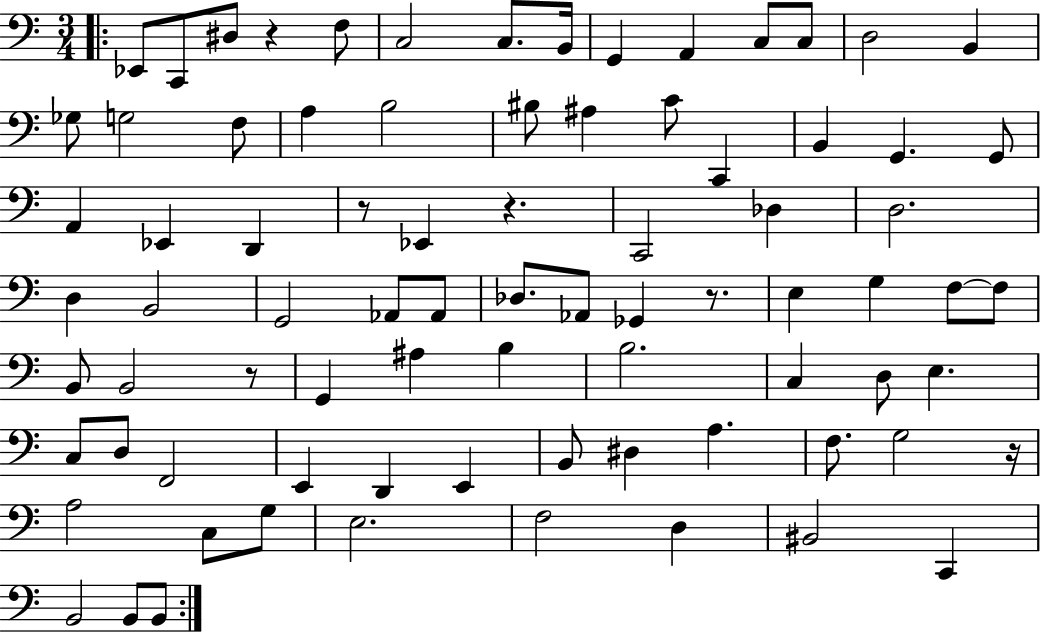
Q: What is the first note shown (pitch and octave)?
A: Eb2